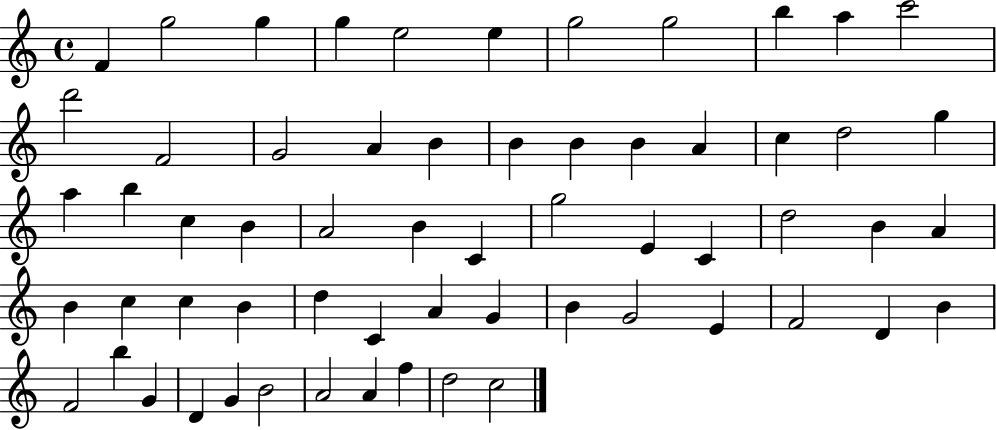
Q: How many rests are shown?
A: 0